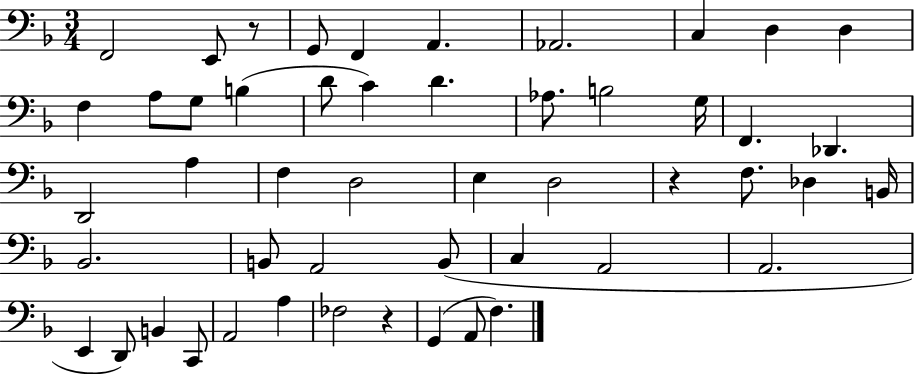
X:1
T:
M:3/4
L:1/8
K:F clef=bass
F,,4 E,, z | G,, F,,2 A,,3 | _A,,6 | C,2 D,2 D,2 |
F,2 A, G, (=B,2 | D C2) D3 | _A,3/2 =B,4 G,/2 | F,,3 _D,,3 |
D,,4 A,2 | F,2 D,4 | E,2 D,4 | z2 F,3/2 _D,2 =B,,/2 |
B,,6 | =B,, A,,4 (=B,, | C,2 A,,4 | A,,6 |
E,,2 D,,) =B,,2 C,, | A,,4 A,2 | _F,4 z2 | (G,,2 A,, F,3) |]